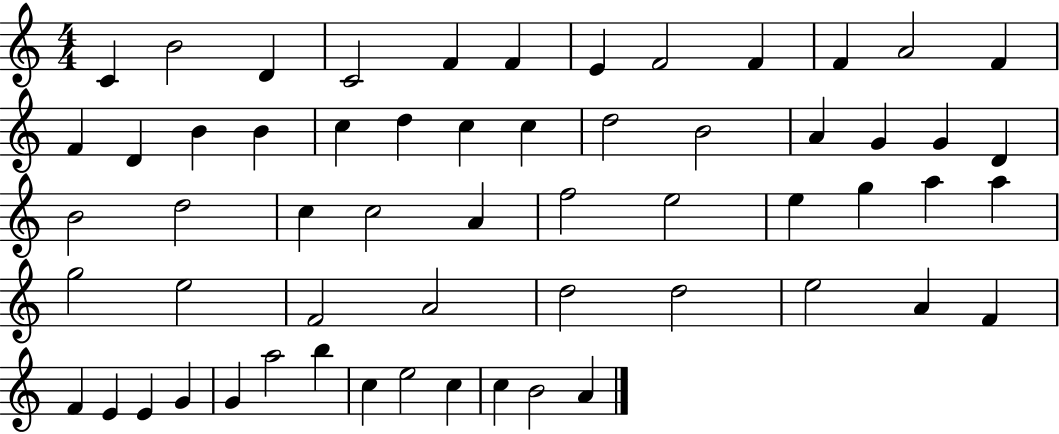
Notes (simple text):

C4/q B4/h D4/q C4/h F4/q F4/q E4/q F4/h F4/q F4/q A4/h F4/q F4/q D4/q B4/q B4/q C5/q D5/q C5/q C5/q D5/h B4/h A4/q G4/q G4/q D4/q B4/h D5/h C5/q C5/h A4/q F5/h E5/h E5/q G5/q A5/q A5/q G5/h E5/h F4/h A4/h D5/h D5/h E5/h A4/q F4/q F4/q E4/q E4/q G4/q G4/q A5/h B5/q C5/q E5/h C5/q C5/q B4/h A4/q